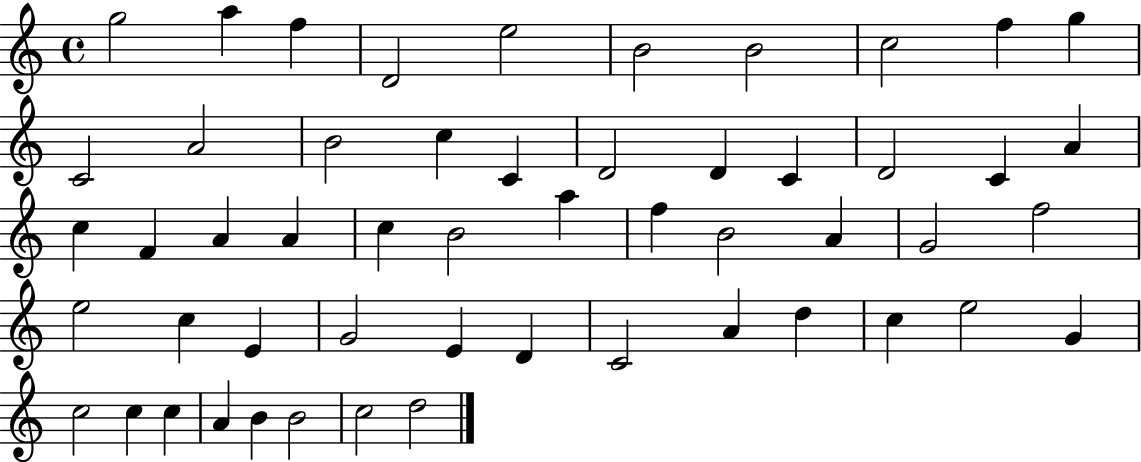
X:1
T:
M:C
L:1/8
K:C
g4 a2 f2 | D4 e4 | B4 B4 | c4 f2 g2 |
C4 A4 | B4 c2 C2 | D4 D2 C2 | D4 C2 A2 |
c2 F2 A2 A2 | c2 B4 a2 | f2 B4 A2 | G4 f4 |
e4 c2 E2 | G4 E2 D2 | C4 A2 d2 | c2 e4 G2 |
c4 c2 c2 | A2 B2 B4 | c4 d4 |]